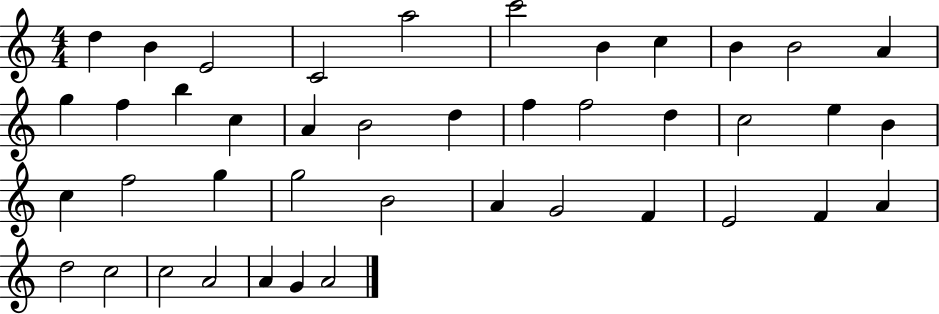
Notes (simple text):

D5/q B4/q E4/h C4/h A5/h C6/h B4/q C5/q B4/q B4/h A4/q G5/q F5/q B5/q C5/q A4/q B4/h D5/q F5/q F5/h D5/q C5/h E5/q B4/q C5/q F5/h G5/q G5/h B4/h A4/q G4/h F4/q E4/h F4/q A4/q D5/h C5/h C5/h A4/h A4/q G4/q A4/h